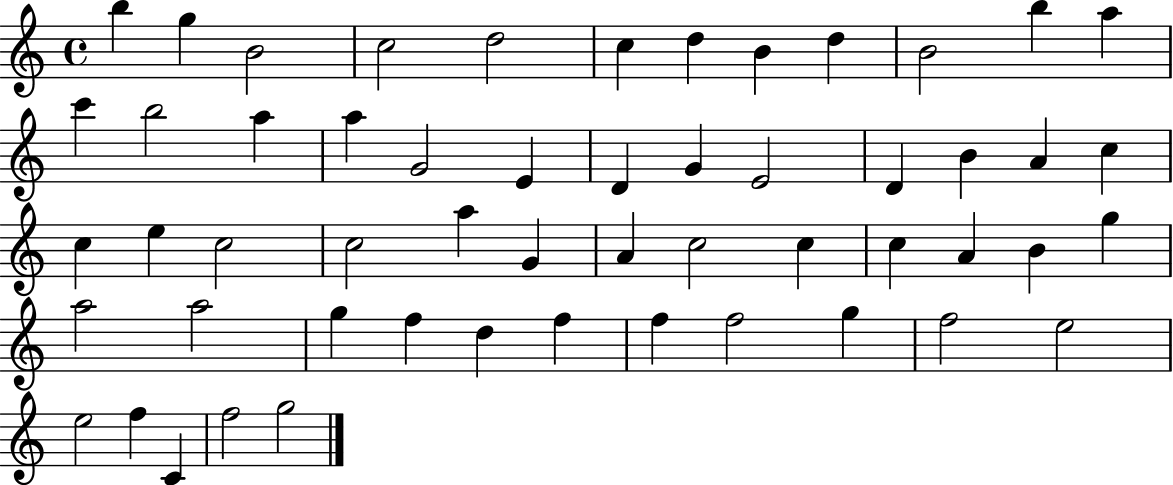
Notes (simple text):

B5/q G5/q B4/h C5/h D5/h C5/q D5/q B4/q D5/q B4/h B5/q A5/q C6/q B5/h A5/q A5/q G4/h E4/q D4/q G4/q E4/h D4/q B4/q A4/q C5/q C5/q E5/q C5/h C5/h A5/q G4/q A4/q C5/h C5/q C5/q A4/q B4/q G5/q A5/h A5/h G5/q F5/q D5/q F5/q F5/q F5/h G5/q F5/h E5/h E5/h F5/q C4/q F5/h G5/h